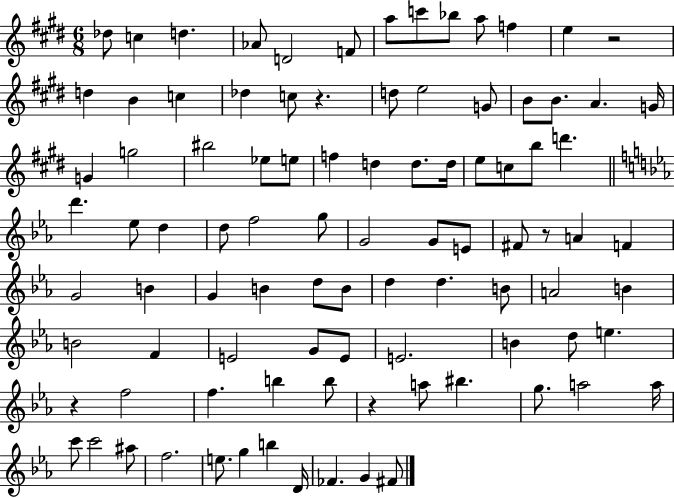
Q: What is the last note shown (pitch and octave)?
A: F#4